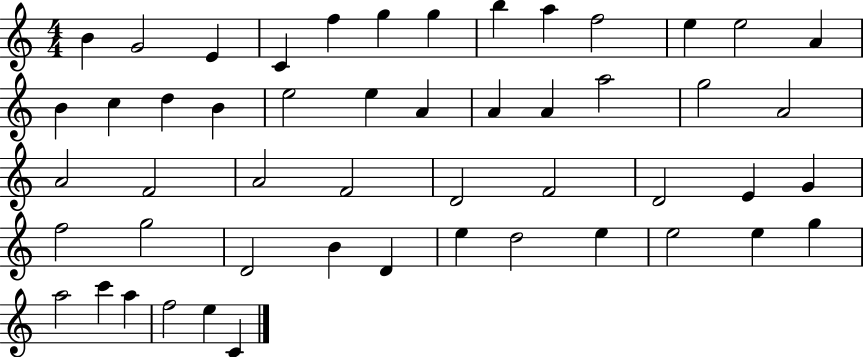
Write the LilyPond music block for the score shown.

{
  \clef treble
  \numericTimeSignature
  \time 4/4
  \key c \major
  b'4 g'2 e'4 | c'4 f''4 g''4 g''4 | b''4 a''4 f''2 | e''4 e''2 a'4 | \break b'4 c''4 d''4 b'4 | e''2 e''4 a'4 | a'4 a'4 a''2 | g''2 a'2 | \break a'2 f'2 | a'2 f'2 | d'2 f'2 | d'2 e'4 g'4 | \break f''2 g''2 | d'2 b'4 d'4 | e''4 d''2 e''4 | e''2 e''4 g''4 | \break a''2 c'''4 a''4 | f''2 e''4 c'4 | \bar "|."
}